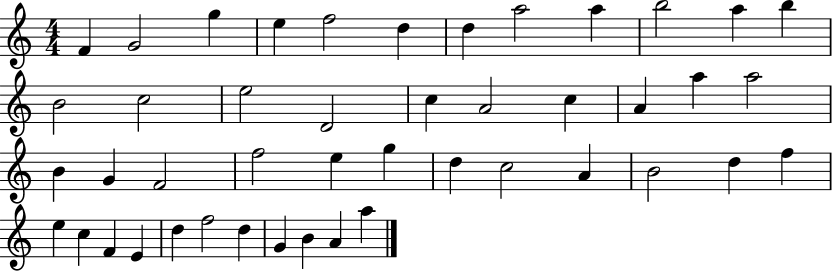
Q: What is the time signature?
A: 4/4